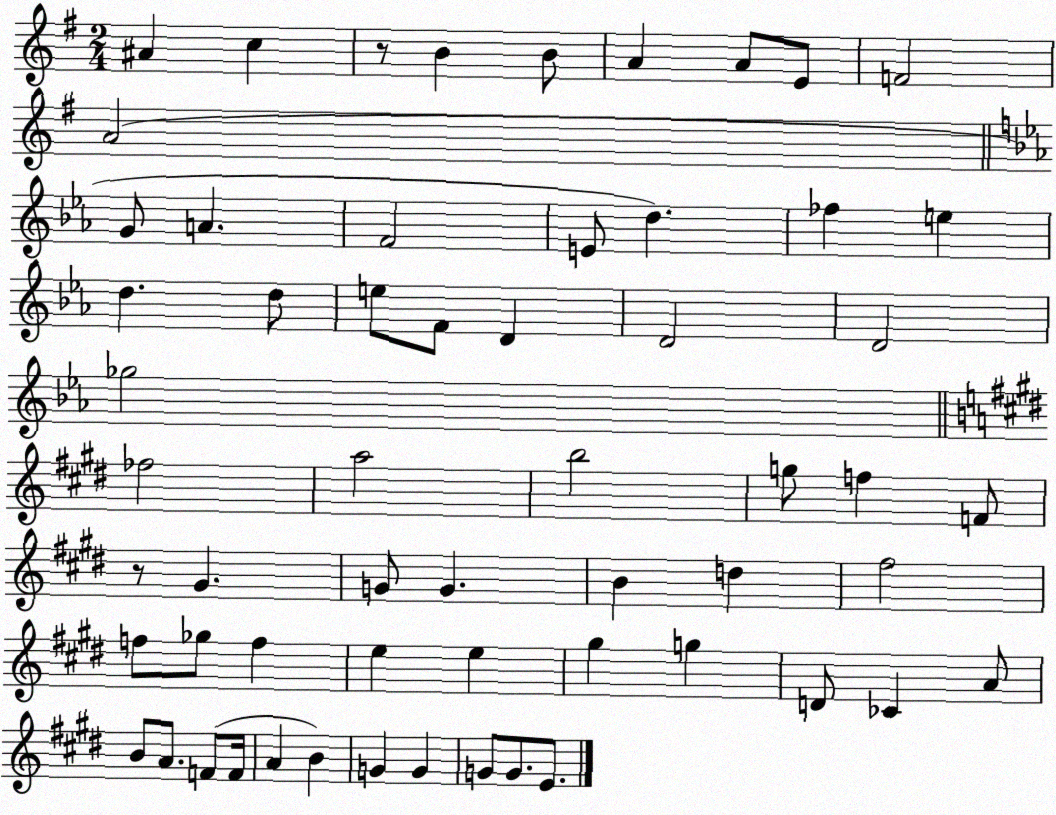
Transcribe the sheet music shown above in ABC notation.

X:1
T:
M:2/4
L:1/8
K:G
^A2 c2 | z B2 B | A2 A E | =F4 |
(A4 ||
K:Cm
G =A3 | F4 | =E d3) | _f2 =e2 |
d3 d | =e F D2 | D4 | D4 |
_g4 ||
K:E
_f4 | a4 | b4 | =g =f2 =F |
z G3 | =G =G3 | B2 =d2 | f4 |
=f _g =f2 | e2 e2 | g2 =g2 | =D _C2 A |
B A3/2 (=F =F/2 | A2 B2) | =G2 =G2 | =G =G3/2 E3/2 |]